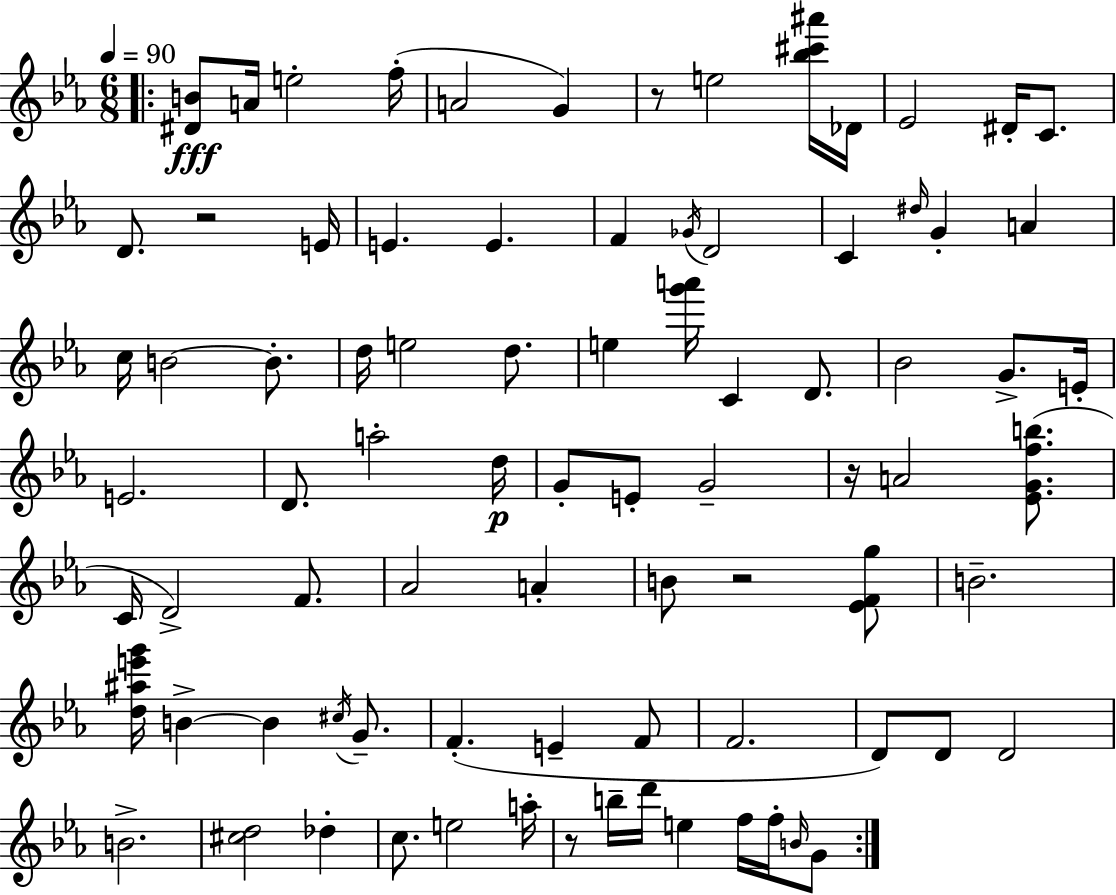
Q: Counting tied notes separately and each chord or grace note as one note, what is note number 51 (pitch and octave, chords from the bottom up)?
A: B4